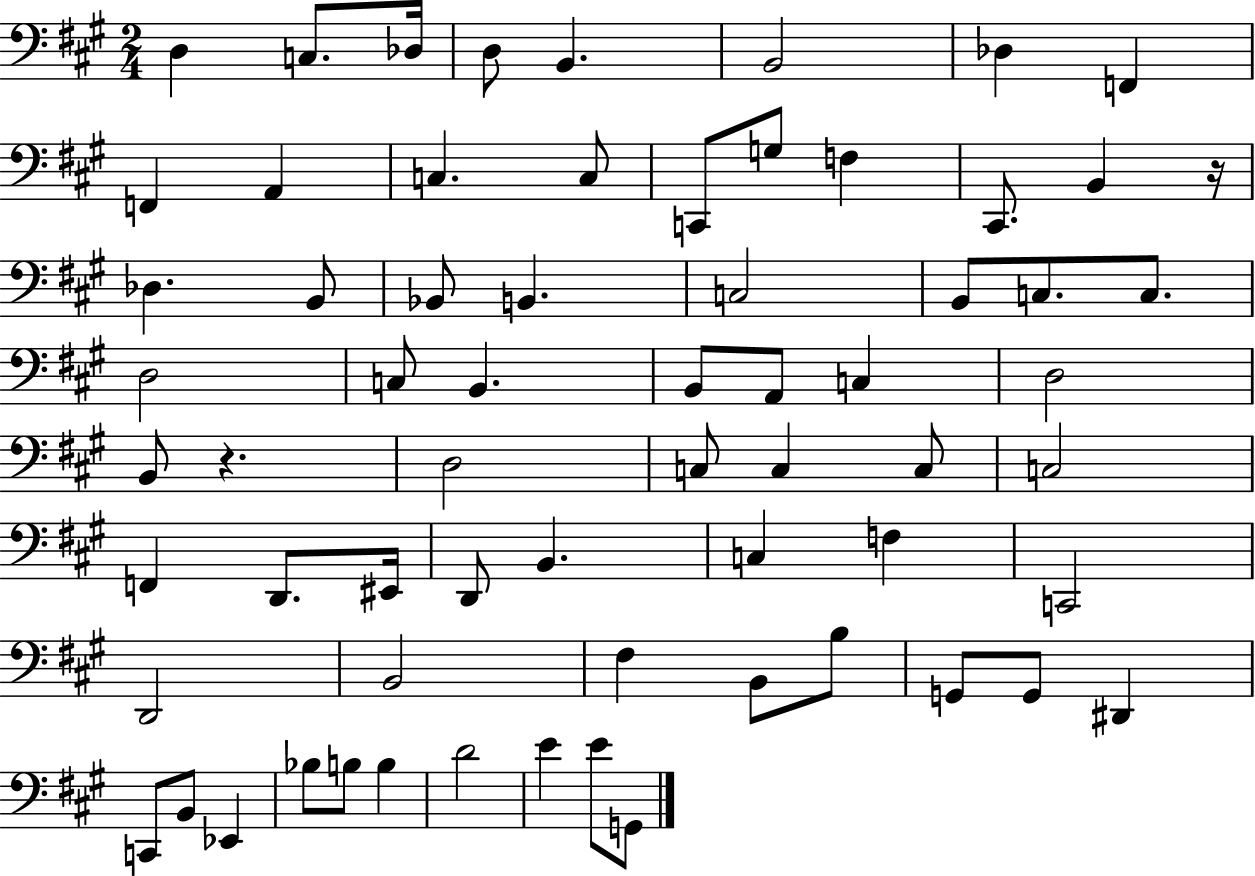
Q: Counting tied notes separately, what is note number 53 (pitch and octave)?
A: G2